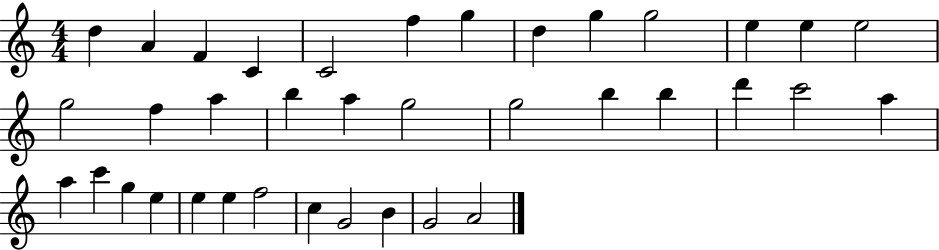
X:1
T:
M:4/4
L:1/8
K:C
d2 A2 F2 C2 | C4 f2 g2 | d2 g2 g4 | e2 e2 e4 |
g4 f2 a2 | b2 a2 g4 | g4 b2 b2 | d'2 c'4 a2 |
a2 c'2 g2 e2 | e2 e2 f4 | c2 G4 B2 | G4 A4 |]